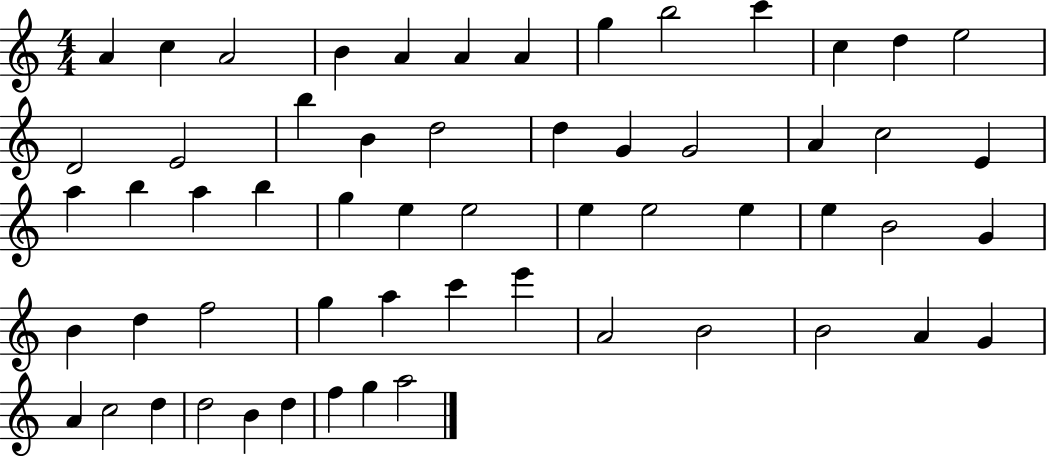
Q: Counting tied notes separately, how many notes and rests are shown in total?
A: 58